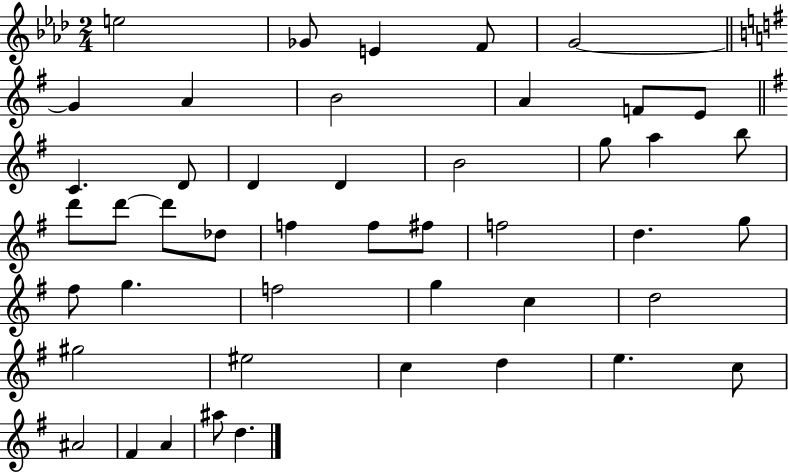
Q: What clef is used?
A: treble